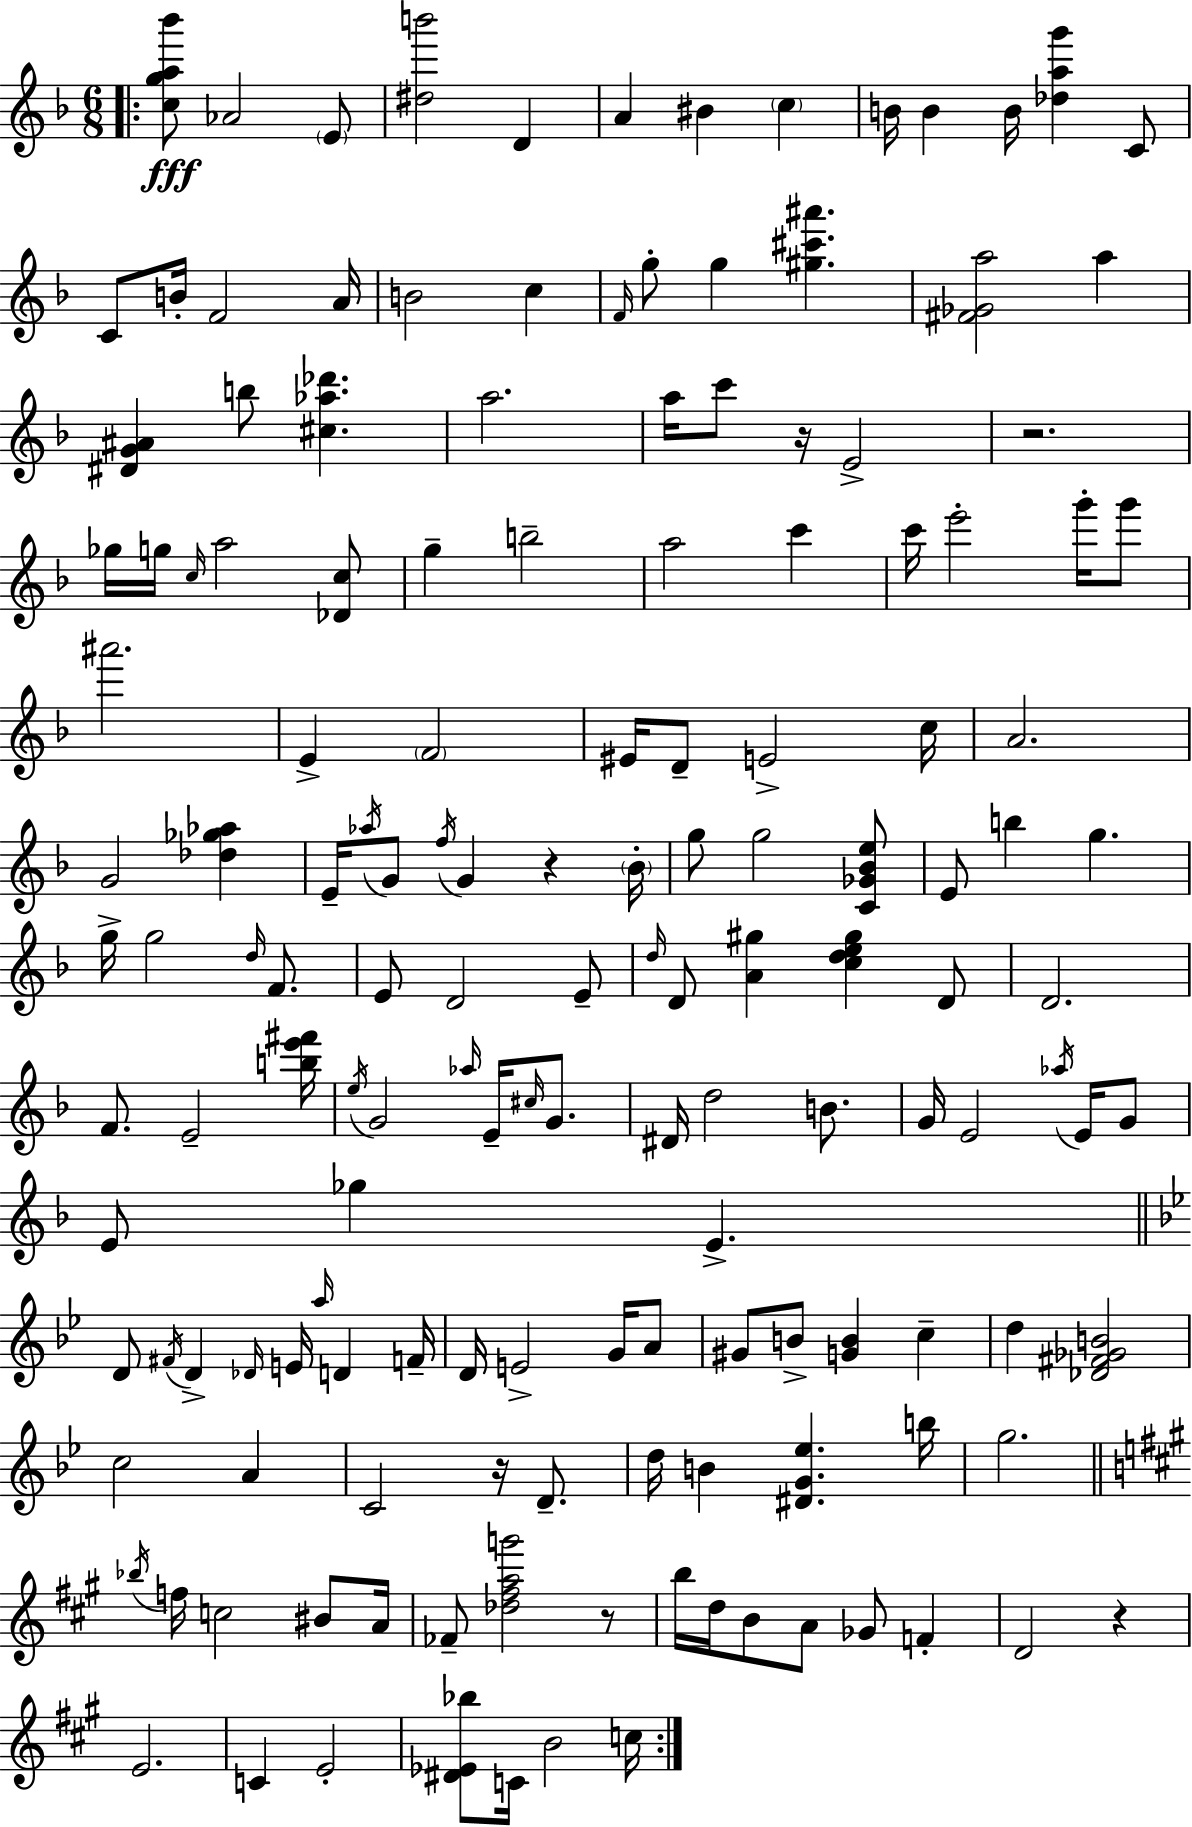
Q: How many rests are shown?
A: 6